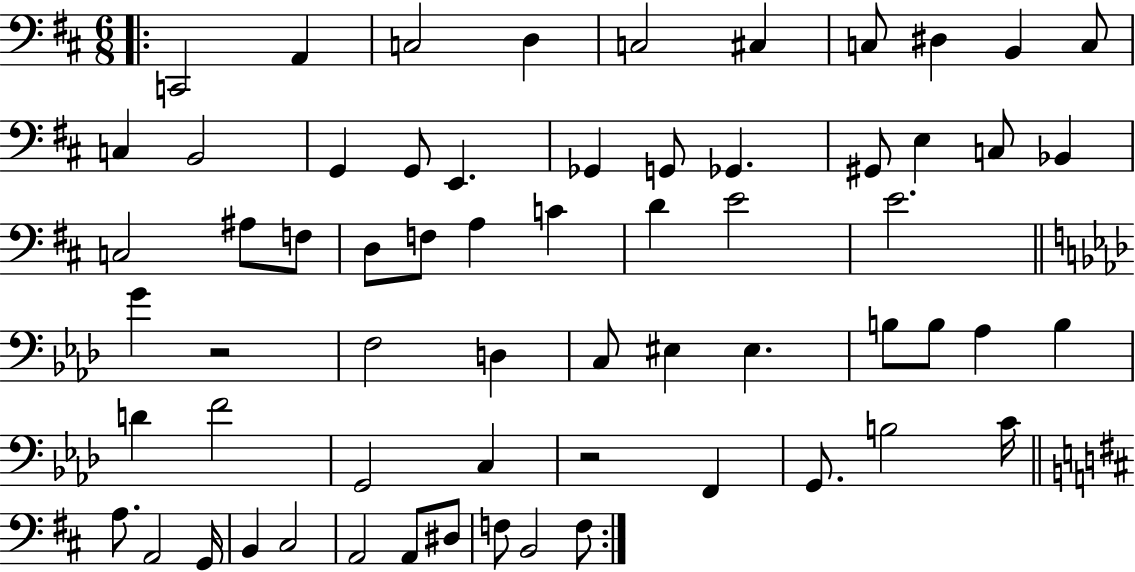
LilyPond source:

{
  \clef bass
  \numericTimeSignature
  \time 6/8
  \key d \major
  \repeat volta 2 { \bar ".|:" c,2 a,4 | c2 d4 | c2 cis4 | c8 dis4 b,4 c8 | \break c4 b,2 | g,4 g,8 e,4. | ges,4 g,8 ges,4. | gis,8 e4 c8 bes,4 | \break c2 ais8 f8 | d8 f8 a4 c'4 | d'4 e'2 | e'2. | \break \bar "||" \break \key f \minor g'4 r2 | f2 d4 | c8 eis4 eis4. | b8 b8 aes4 b4 | \break d'4 f'2 | g,2 c4 | r2 f,4 | g,8. b2 c'16 | \break \bar "||" \break \key d \major a8. a,2 g,16 | b,4 cis2 | a,2 a,8 dis8 | f8 b,2 f8 | \break }
}